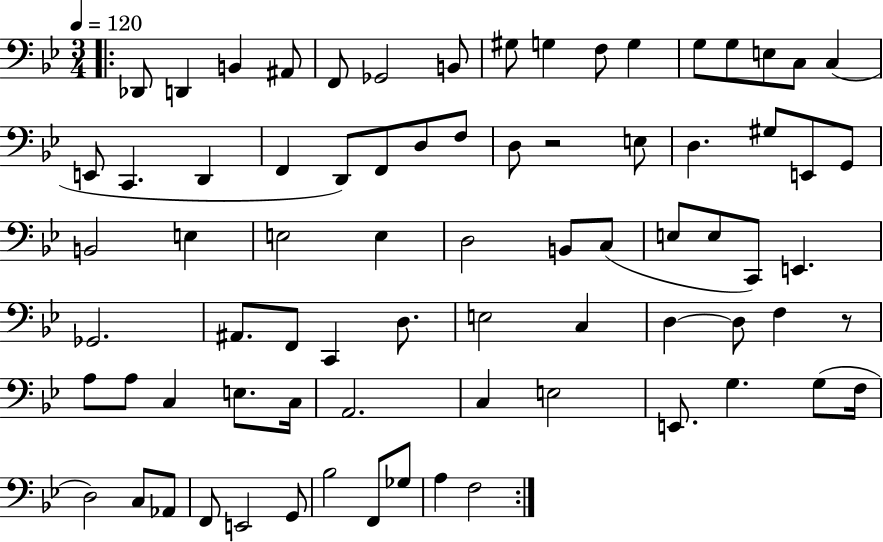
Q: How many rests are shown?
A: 2